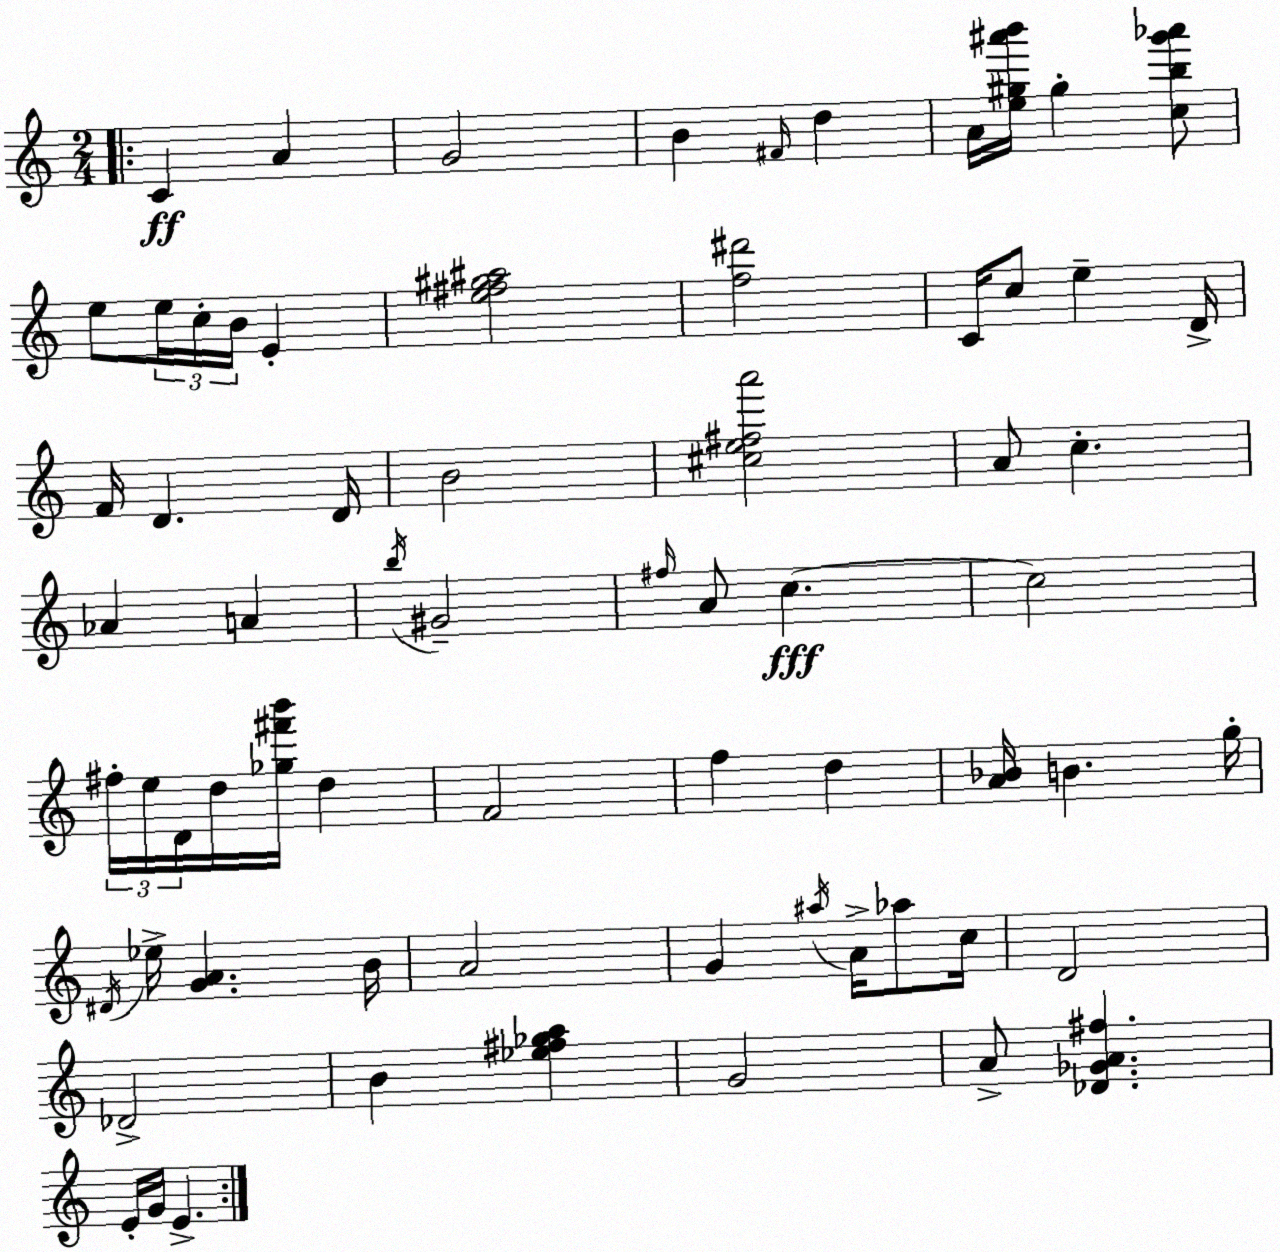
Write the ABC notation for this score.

X:1
T:
M:2/4
L:1/8
K:C
|: !ff!C2 A2 | G4 | B2 {^F/2} d2 | A/2 [e^g^a'b']/2 .^g2 [cb=g'_a'] |
e (3e/2 .c/2 B/2 .E2 | [e^f^g^a]4 | [f^d']4 | C/2 c !tenuto!e2 !accent!D/2 |
F/2 D3 D/2 | B4 | [^ce^fa']4 | A .c3 |
_A2 =A2 | {/b/2} !tenuto!^G4 | {^f/2} A !fff!c3- | c4 |
(3.^f/2 e/2 D/2 d/2 [_g^f'b']/2 d2 | F4 | f2 d2 | [A_B]/2 =B3 .g/2 |
{/^D/2} !accent!_e/2 [GA]3 B/2 | A4 | G2 {/^a/2} !accent!=A/2 _a c/2 | D4 |
!accent!_D4 | B2 [_e^f_ga]2 | G4 | !accent!A [_D_GA^f]3 |
.E/2 G/2 !accent!E3 :|